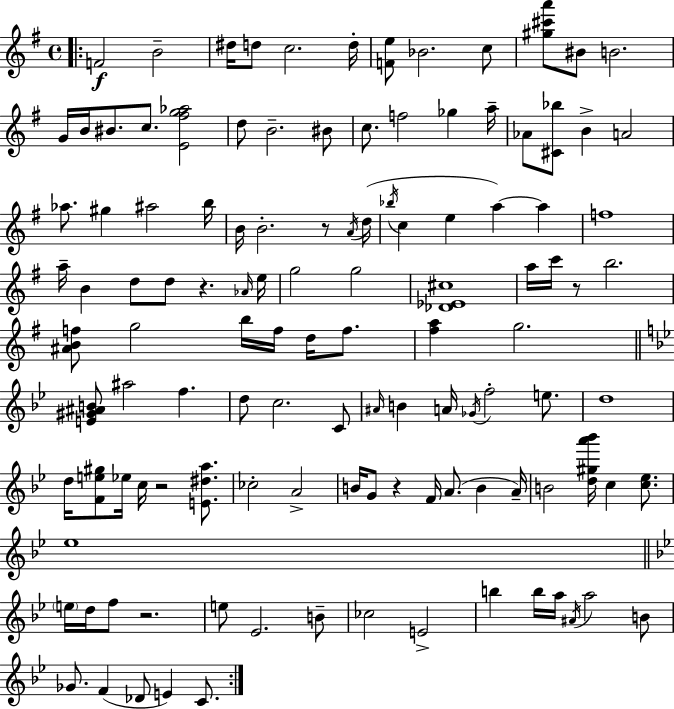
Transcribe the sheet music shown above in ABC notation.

X:1
T:
M:C
L:1/8
K:G
|: !f!=F4 !tenuto!B4 | ^d/2 =d c6 .=d/2 | [=Fe] _B6 c | [^g^c'a'] ^B =B6 |
G/2 B/2 ^B3/2 c3/2 [Efg_a]4 | d !tenuto!B6 ^B | c3/2 =f4 _g2 !tenuto!a/2 | _A [^C_b] !accent!=B2 =A4 |
_a3/2 ^g2 ^a4 b/2 | B/2 .B6 z {/A/2} (d/2 | {/_b/2} c2 e2 a2-) a2 | =f8 |
!tenuto!a/2 B2 d d z3 {_A/2} e/2 | g4 g4 | [_D_E^c]8 | a/2 c'/2 z b6 |
[^AB=f] g4 b/2 =f/2 d/2 =f3/2 | [fa]2 g6 ||
K:Bb
[=E^G^A=B] ^a4 f3 | d c6 C | {^A/2} =B2 =A/2 {/_G/2} .f4 =e3/2 | d8 |
d/2 [F=e^g] _e/2 c/2 z4 [=E^da]3/2 | ._c4 !accent!A4 | =B/2 G z2 F/2 (A3/2 =B2 !tenuto!A/2) | =B4 [d^ga'_b']/2 c2 [ce]3/2 |
e8 ||
K:Bb
=e/2 d/2 f z6 | =e _E6 !tenuto!=B | _c4 !accent!=E4 | =b2 =b/2 a/2 {/^A/2} =a4 =B |
_G3/2 (F2 _D =E2) C3/2 :|